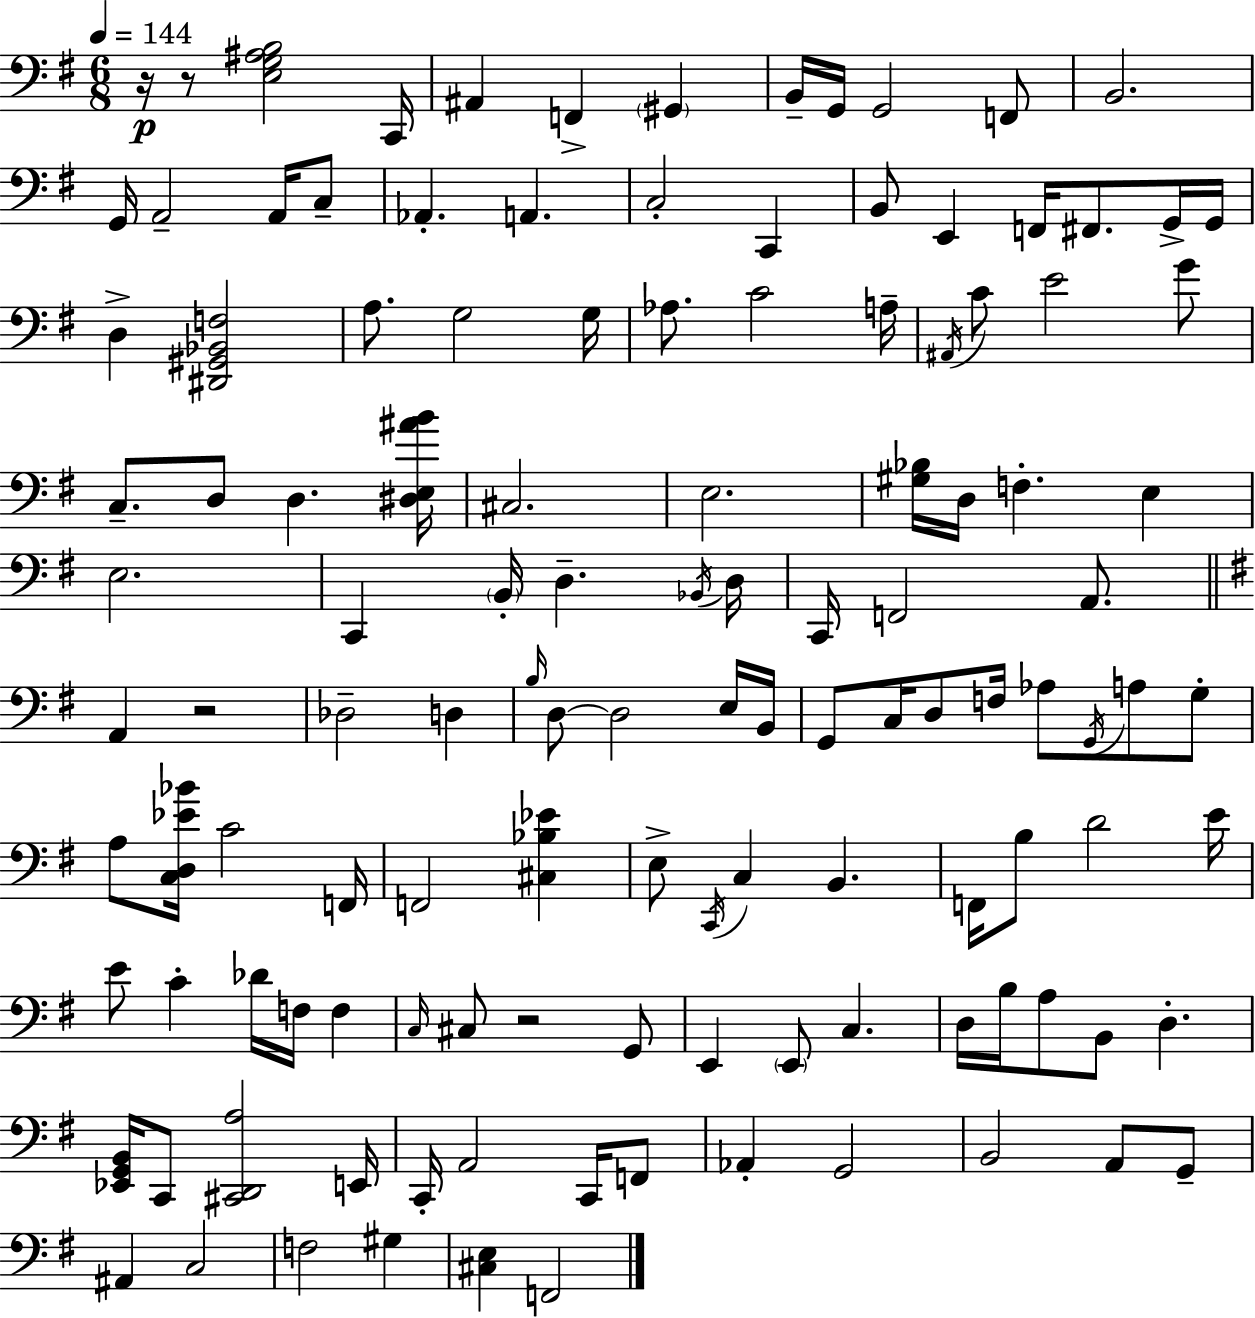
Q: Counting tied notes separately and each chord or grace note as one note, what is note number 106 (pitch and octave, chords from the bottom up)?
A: C2